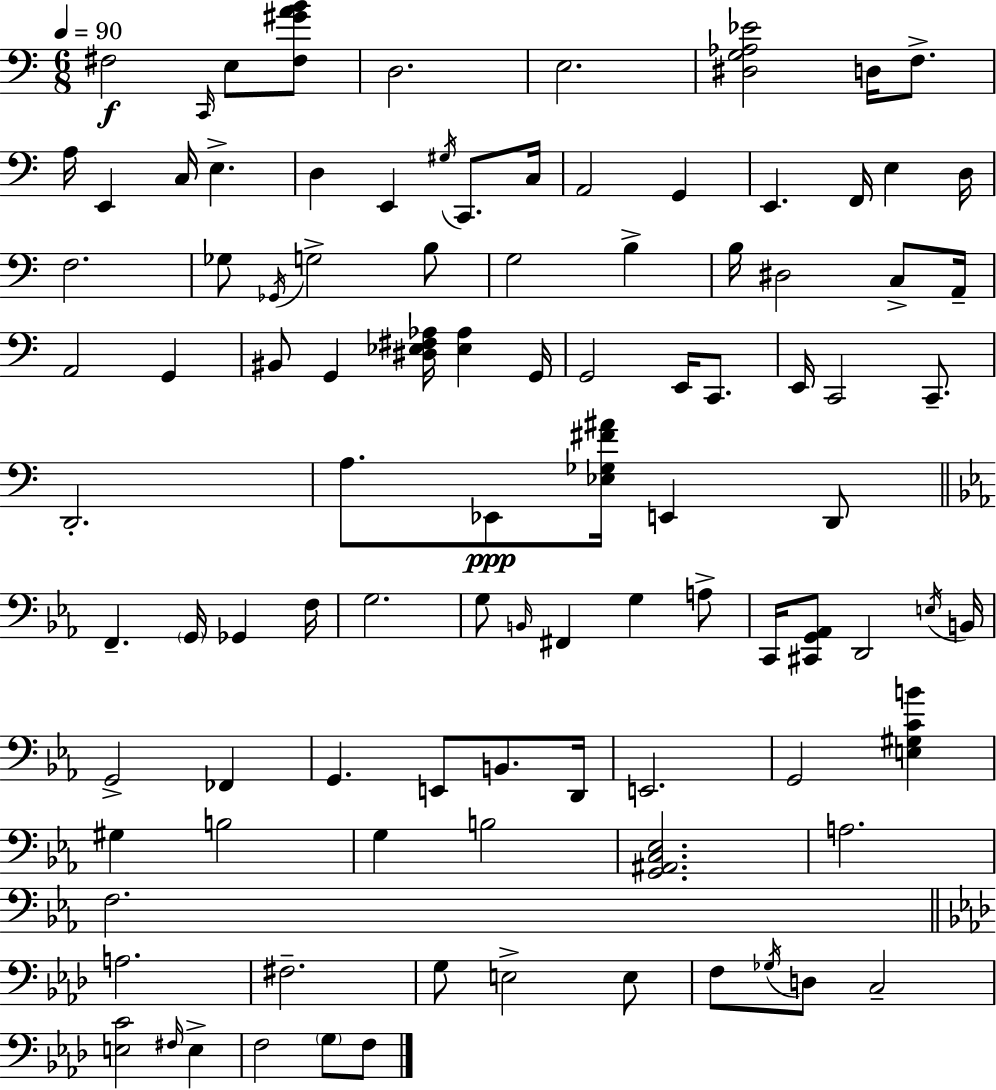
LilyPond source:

{
  \clef bass
  \numericTimeSignature
  \time 6/8
  \key a \minor
  \tempo 4 = 90
  fis2\f \grace { c,16 } e8 <fis gis' a' b'>8 | d2. | e2. | <dis g aes ees'>2 d16 f8.-> | \break a16 e,4 c16 e4.-> | d4 e,4 \acciaccatura { gis16 } c,8. c16 | a,2 g,4 | e,4. f,16 e4 d16 | \break f2. | ges8 \acciaccatura { ges,16 } g2-> b8 | g2 b4-> | b16 dis2 c8-> a,16-- | \break a,2 g,4 | bis,8 g,4 <dis ees fis aes>16 <ees aes>4 g,16 | g,2 e,16 c,8. | e,16 c,2 c,8.-- | \break d,2.-. | a8. ees,8\ppp <ees ges fis' ais'>16 e,4 d,8 | \bar "||" \break \key ees \major f,4.-- \parenthesize g,16 ges,4 f16 | g2. | g8 \grace { b,16 } fis,4 g4 a8-> | c,16 <cis, g, aes,>8 d,2 \acciaccatura { e16 } b,16 | \break g,2-> fes,4 | g,4. e,8 b,8. d,16 | e,2. | g,2 <e gis c' b'>4 | \break gis4 b2 | g4 b2 | <g, ais, c ees>2. | a2. | \break f2. | \bar "||" \break \key f \minor a2. | fis2.-- | g8 e2-> e8 | f8 \acciaccatura { ges16 } d8 c2-- | \break <e c'>2 \grace { fis16 } e4-> | f2 \parenthesize g8 f8 | \bar "|."
}